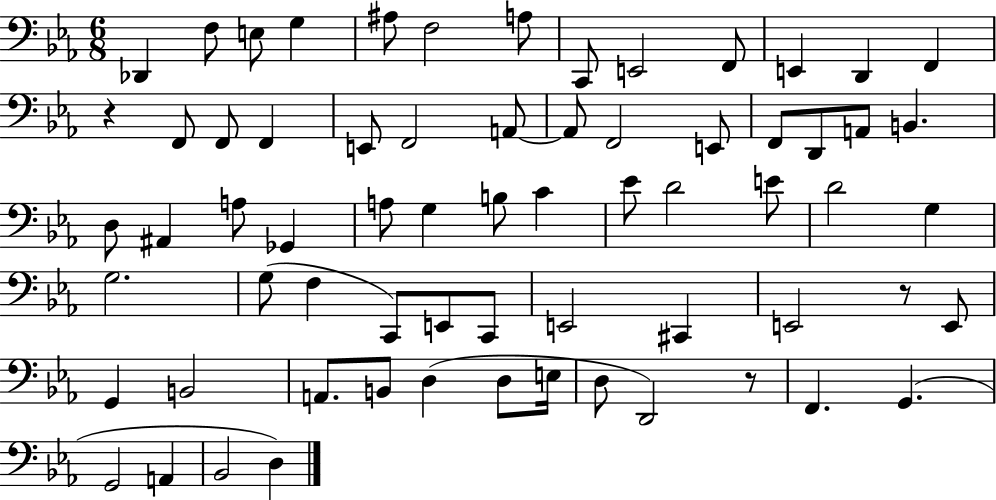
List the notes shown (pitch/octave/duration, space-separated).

Db2/q F3/e E3/e G3/q A#3/e F3/h A3/e C2/e E2/h F2/e E2/q D2/q F2/q R/q F2/e F2/e F2/q E2/e F2/h A2/e A2/e F2/h E2/e F2/e D2/e A2/e B2/q. D3/e A#2/q A3/e Gb2/q A3/e G3/q B3/e C4/q Eb4/e D4/h E4/e D4/h G3/q G3/h. G3/e F3/q C2/e E2/e C2/e E2/h C#2/q E2/h R/e E2/e G2/q B2/h A2/e. B2/e D3/q D3/e E3/s D3/e D2/h R/e F2/q. G2/q. G2/h A2/q Bb2/h D3/q